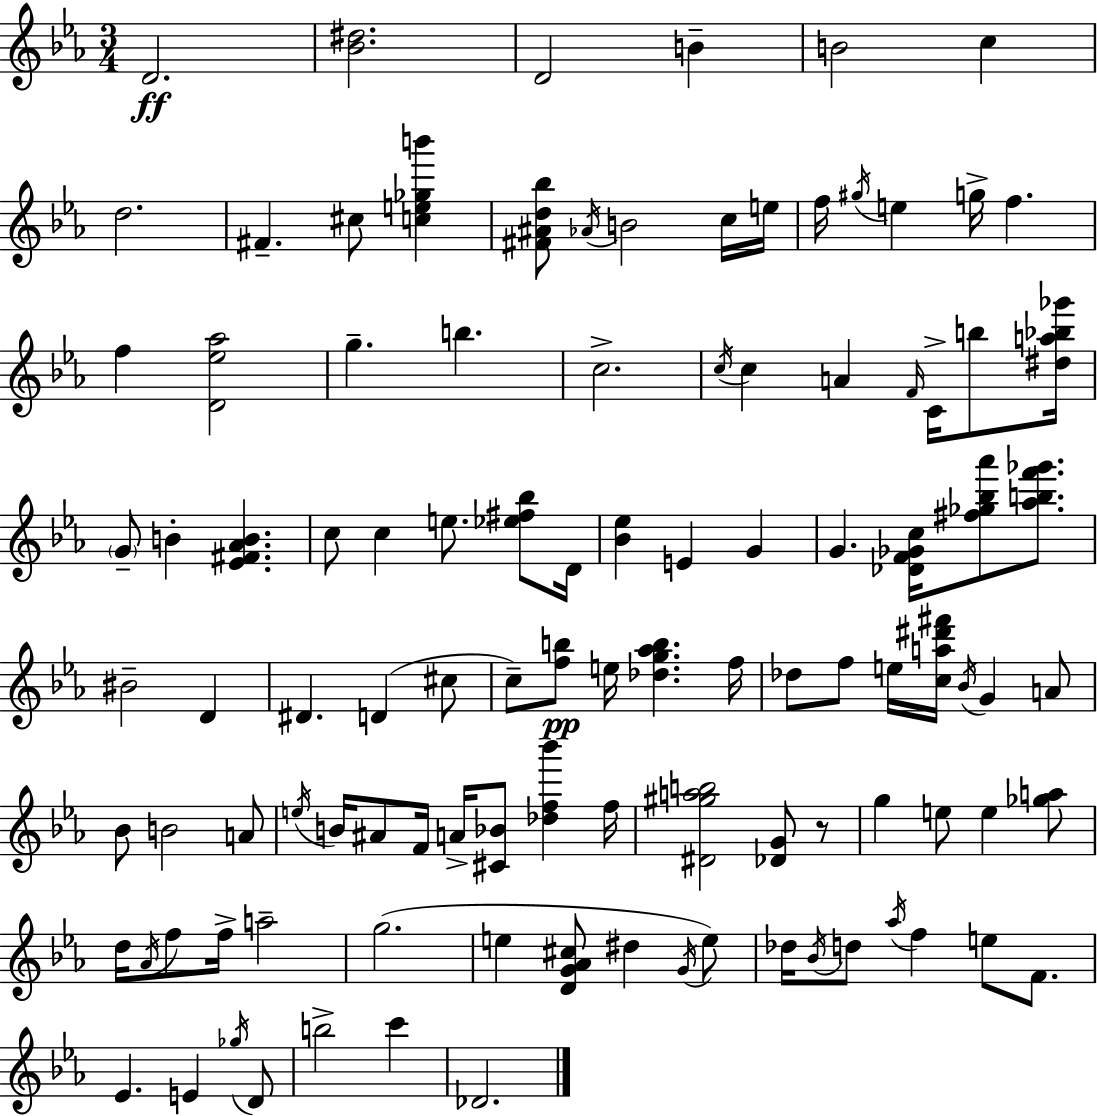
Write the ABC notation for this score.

X:1
T:
M:3/4
L:1/8
K:Eb
!ff!D6 | [B^d]6 | D4 !tenuto!=B2 | =B4 c2 |
d6 | !tenuto!^F3 ^c [=c=e_g=b']2 | [^F^Adb] {/_A/2} =B4 c/2 =e/2 | f/2 {/^g/2} =e2 !accent!=g/2 f3 |
f2 [Dea]4 | !tenuto!g3 =b3 | !accent!c6 | {/c/2} c2 =A2 {F/2} !accent!C/2 =b [^d=a_b_g']/2 |
!tenuto!G .=B2 [E^FA=B]3 | c c2 =e3/2 [_e^fb] D/2 | [Be]2 =E2 G2 | G3 [_DF_Gc]/2 [^f_gba'] [a=b=f'_g']3/2 |
!tenuto!^B4 D2 | ^D3 (=D2 ^c | !tenuto!c) !pp![f=b] =e/2 [_dga=b]3 f/2 | _d f =e/2 [c=a^d'^f']/2 {/B/2} G2 =A |
B =B4 =A | {/=e/2} =B/2 ^A F/2 !accent!=A/2 [^C_B] [_df_b']2 f/2 | [^D^g=a=b]4 [_D=G] z | g2 =e =e2 [_g=a] |
d/2 {/A/2} f !accent!f/2 !tenuto!=a4 | (g6 | =e2 [DGA^c] ^d2 {/G/2} =e) | _d/2 {/B/2} =d {/a/2} f2 =e F3/2 |
E3 =E2 {/_g/2} D | !accent!=b4 c'2 | _D6 |]